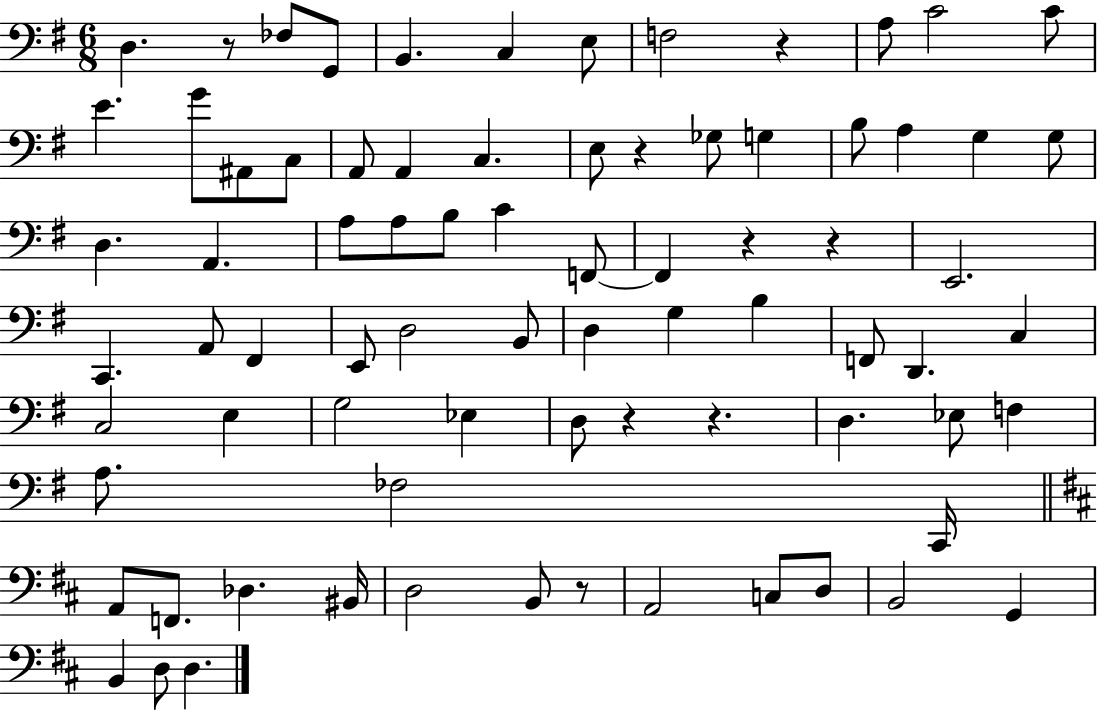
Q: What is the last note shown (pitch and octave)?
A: D3